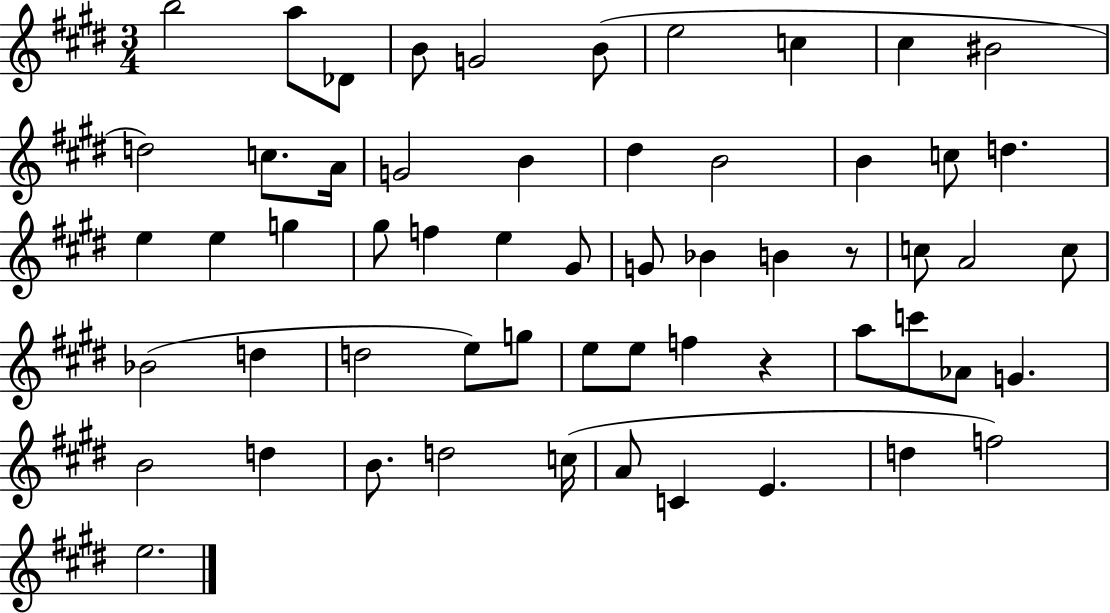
X:1
T:
M:3/4
L:1/8
K:E
b4 a _D | B =G4 (B | e4 =c2 | c2 ^B4 |
=d4) =c3/2 A/2 | =G4 B2 | d2 B4 | B2 =c =d3 |
e2 e2 =g2 | g =f2 e2 G | =G _B2 =B2 z | =c A4 =c |
(_B4 =d2 | =d4 e) =g | e e =f2 z2 | a =c' _A =G3 |
B4 =d2 | B3/2 =d4 (=c/2 | A =C2 E3 | =d2 =f4) |
e6 |]